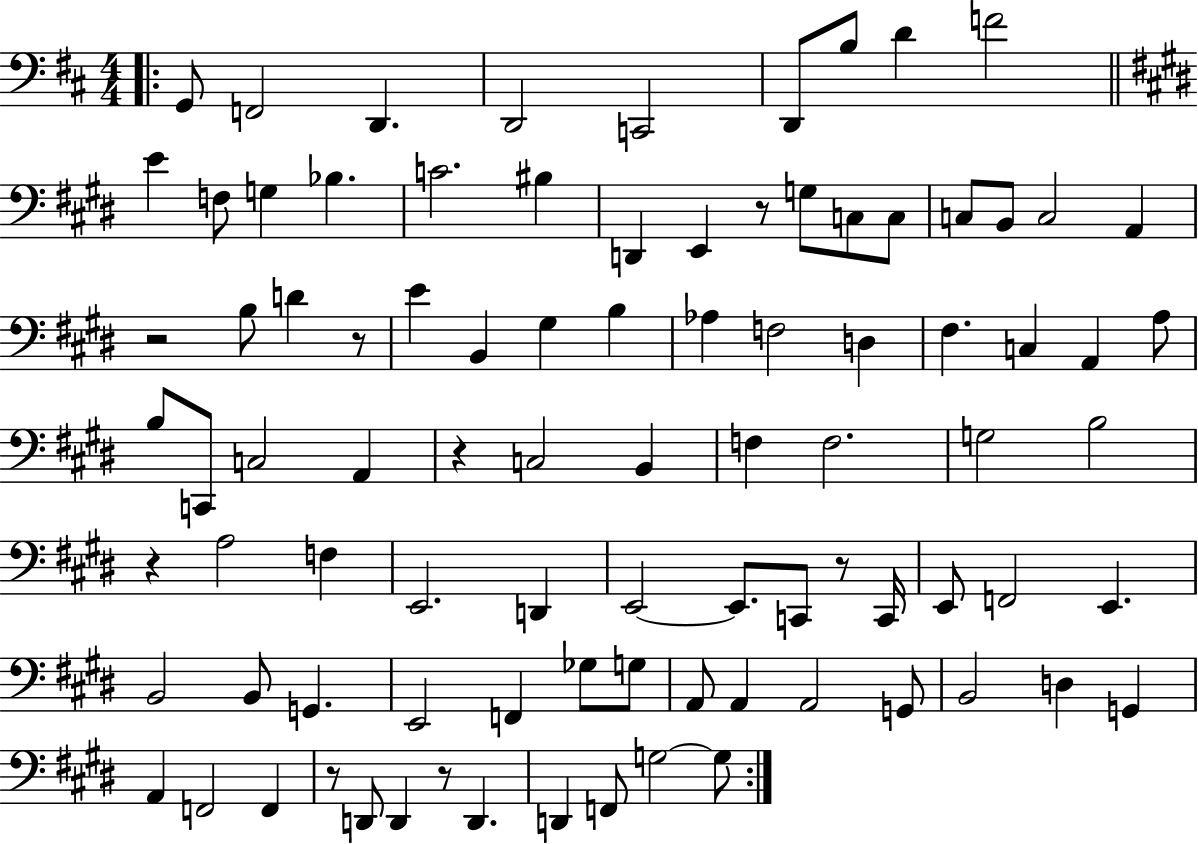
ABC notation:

X:1
T:
M:4/4
L:1/8
K:D clef=bass
|: G,, =F,,4 D,,3 | D,,4 =C,,4 | D,, B, D2 =F4 ||
K:E clef=bass
E2 =F, =G,2 _B,3 | =C6 ^B,2 | =D,,2 E,,2 z =G, =C, =C, | =C, B,, =C,4 A,,2 |
z4 B, =D2 z | E2 B,,2 G,2 B,2 | _A,2 =F,4 =D,2 | F,3 =C,2 A,,2 A, |
B, =C,, =C,4 A,,2 | z2 =C,4 B,,2 | =F,2 =F,6 | =G,4 B,4 |
z2 A,4 =F,2 | E,,6 =D,,2 | E,,4- E,,3/2 =C,, z =C,,/2 | E,, =F,,4 E,,3 |
B,,4 B,, =G,,3 | E,,4 =F,,2 _G, =G, | A,, A,,2 A,,4 =G,, | B,,4 =D,2 =G,,2 |
A,,2 =F,,4 =F,,2 | z =D,, =D,,2 z =D,,3 | =D,,2 =F,, =G,4- =G, :|